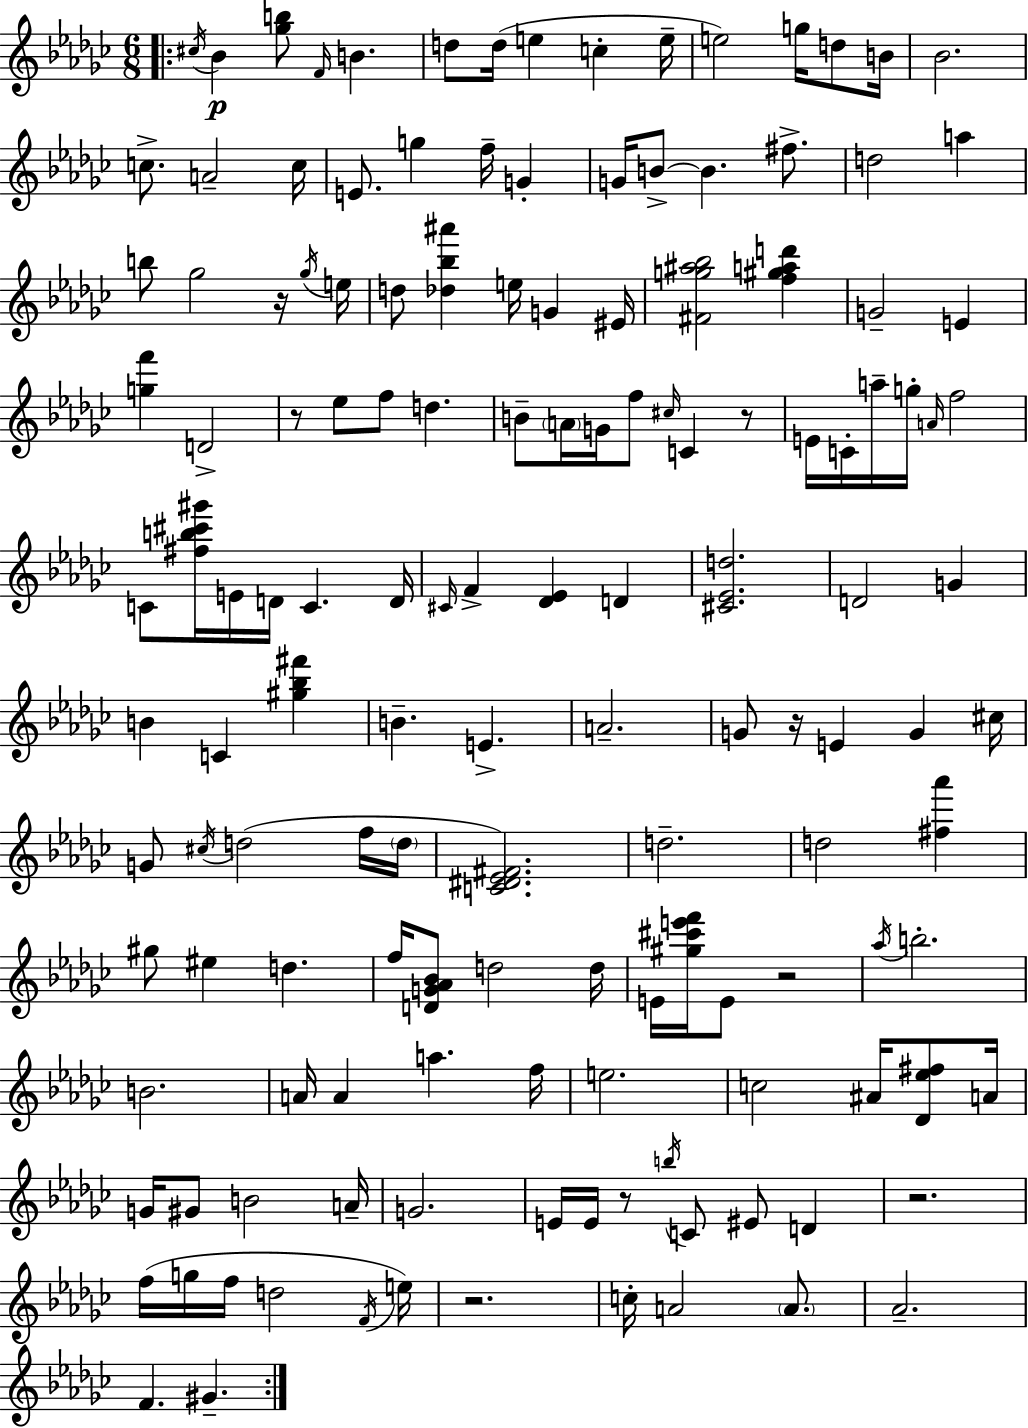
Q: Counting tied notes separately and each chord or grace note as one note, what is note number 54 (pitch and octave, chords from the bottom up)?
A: C4